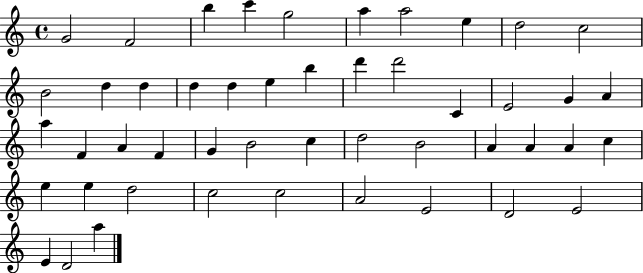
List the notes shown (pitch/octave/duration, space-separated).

G4/h F4/h B5/q C6/q G5/h A5/q A5/h E5/q D5/h C5/h B4/h D5/q D5/q D5/q D5/q E5/q B5/q D6/q D6/h C4/q E4/h G4/q A4/q A5/q F4/q A4/q F4/q G4/q B4/h C5/q D5/h B4/h A4/q A4/q A4/q C5/q E5/q E5/q D5/h C5/h C5/h A4/h E4/h D4/h E4/h E4/q D4/h A5/q